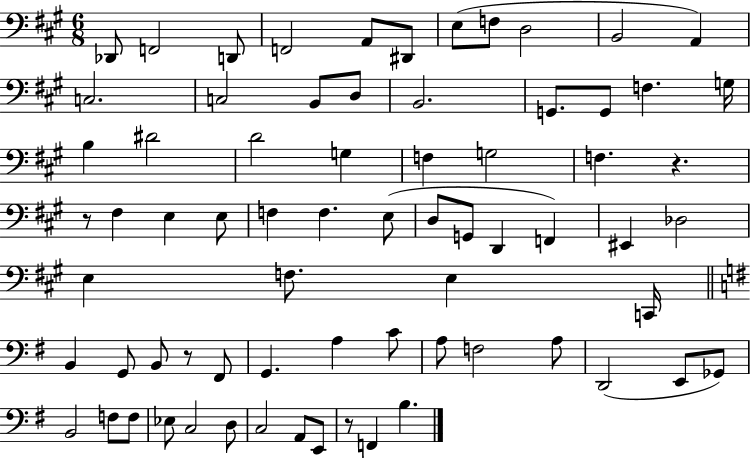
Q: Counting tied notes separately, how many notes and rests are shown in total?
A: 71